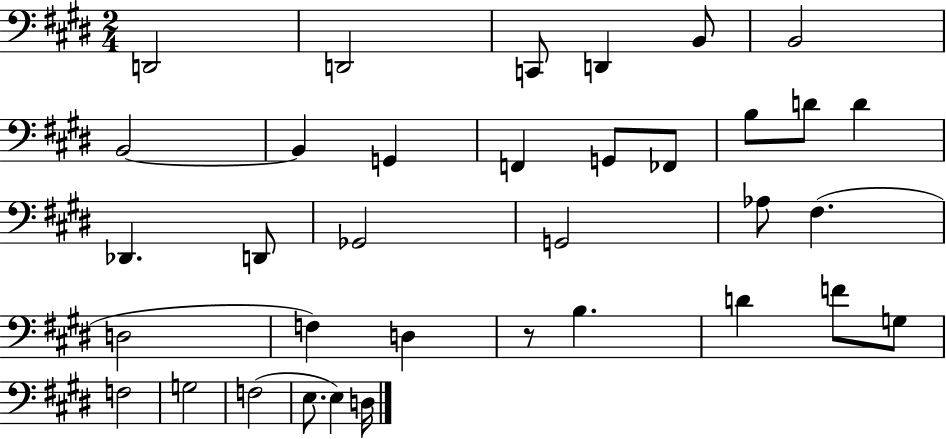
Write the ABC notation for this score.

X:1
T:
M:2/4
L:1/8
K:E clef=bass
=D,,4 | =D,,4 | =C,, =D,,2 B,, | B,,4 |
B,,4- | B,,2 =G,,2 | =F,,2 =G,, _F,, | B, =D =D2 |
_D,,3 =D,, | _G,,4 | =G,,4 | _A, (F,3 |
=D,4 | =F,2) =D,2 | z B,3 | =D2 =F =G, |
=F,4 | =G,4 | (=F,4 | E,3/2 E,2) =D,/2 |]